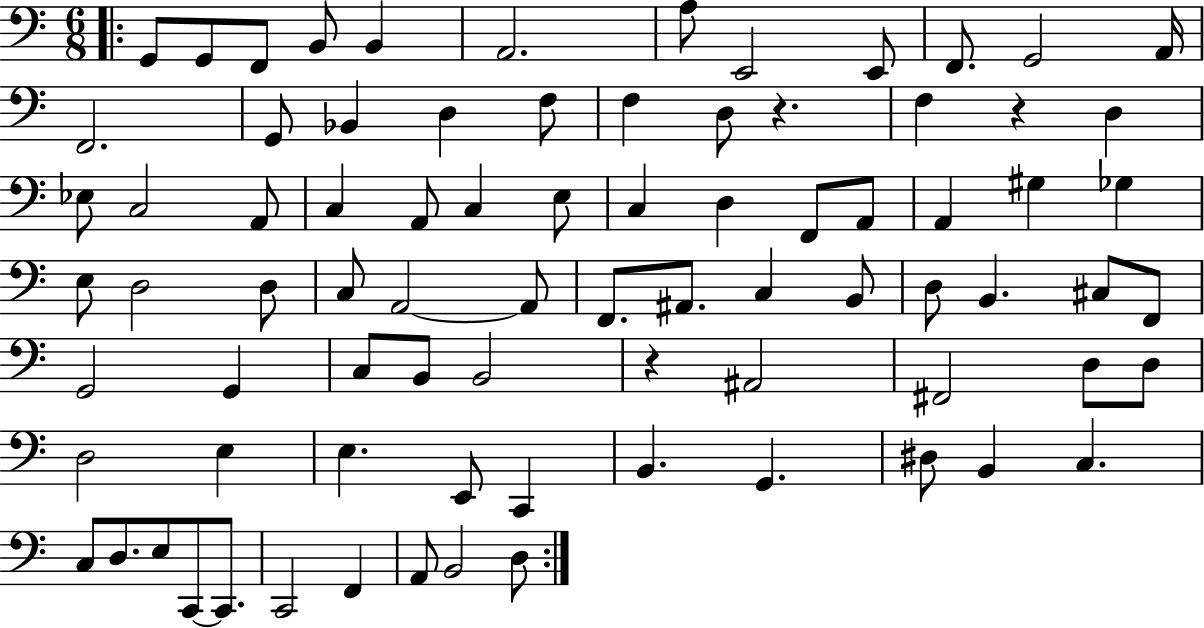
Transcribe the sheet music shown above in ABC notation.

X:1
T:
M:6/8
L:1/8
K:C clef=bass
|: G,, G,, F,, B,, B,,2 | A,,6 | A, E,,4 E,, | F,,3/2 G,,4 A,,/2 |
F,,6 | G,, _B,,2 D,2 F, | F,2 D, z3 | F,2 z2 D,2 |
_E, C,4 A,, | C,2 A,, C,2 E, | C,2 D,2 F,, A,, | A,,2 ^G,2 _G,2 |
E, D,4 D, | C, A,,4- A,, | F,,3/2 ^A,,3/2 C,2 B,, | D, B,,3 ^C, F,, |
G,,4 G,,2 | C, B,, B,,4 | z2 ^A,,4 | ^F,,4 D, D, |
D,4 E,2 | E,3 E,, C,,2 | B,,3 G,,3 | ^D, B,,2 C,3 |
C, D,3/2 E, C,,- C,,3/2 | C,,4 F,,2 | A,, B,,4 D, :|